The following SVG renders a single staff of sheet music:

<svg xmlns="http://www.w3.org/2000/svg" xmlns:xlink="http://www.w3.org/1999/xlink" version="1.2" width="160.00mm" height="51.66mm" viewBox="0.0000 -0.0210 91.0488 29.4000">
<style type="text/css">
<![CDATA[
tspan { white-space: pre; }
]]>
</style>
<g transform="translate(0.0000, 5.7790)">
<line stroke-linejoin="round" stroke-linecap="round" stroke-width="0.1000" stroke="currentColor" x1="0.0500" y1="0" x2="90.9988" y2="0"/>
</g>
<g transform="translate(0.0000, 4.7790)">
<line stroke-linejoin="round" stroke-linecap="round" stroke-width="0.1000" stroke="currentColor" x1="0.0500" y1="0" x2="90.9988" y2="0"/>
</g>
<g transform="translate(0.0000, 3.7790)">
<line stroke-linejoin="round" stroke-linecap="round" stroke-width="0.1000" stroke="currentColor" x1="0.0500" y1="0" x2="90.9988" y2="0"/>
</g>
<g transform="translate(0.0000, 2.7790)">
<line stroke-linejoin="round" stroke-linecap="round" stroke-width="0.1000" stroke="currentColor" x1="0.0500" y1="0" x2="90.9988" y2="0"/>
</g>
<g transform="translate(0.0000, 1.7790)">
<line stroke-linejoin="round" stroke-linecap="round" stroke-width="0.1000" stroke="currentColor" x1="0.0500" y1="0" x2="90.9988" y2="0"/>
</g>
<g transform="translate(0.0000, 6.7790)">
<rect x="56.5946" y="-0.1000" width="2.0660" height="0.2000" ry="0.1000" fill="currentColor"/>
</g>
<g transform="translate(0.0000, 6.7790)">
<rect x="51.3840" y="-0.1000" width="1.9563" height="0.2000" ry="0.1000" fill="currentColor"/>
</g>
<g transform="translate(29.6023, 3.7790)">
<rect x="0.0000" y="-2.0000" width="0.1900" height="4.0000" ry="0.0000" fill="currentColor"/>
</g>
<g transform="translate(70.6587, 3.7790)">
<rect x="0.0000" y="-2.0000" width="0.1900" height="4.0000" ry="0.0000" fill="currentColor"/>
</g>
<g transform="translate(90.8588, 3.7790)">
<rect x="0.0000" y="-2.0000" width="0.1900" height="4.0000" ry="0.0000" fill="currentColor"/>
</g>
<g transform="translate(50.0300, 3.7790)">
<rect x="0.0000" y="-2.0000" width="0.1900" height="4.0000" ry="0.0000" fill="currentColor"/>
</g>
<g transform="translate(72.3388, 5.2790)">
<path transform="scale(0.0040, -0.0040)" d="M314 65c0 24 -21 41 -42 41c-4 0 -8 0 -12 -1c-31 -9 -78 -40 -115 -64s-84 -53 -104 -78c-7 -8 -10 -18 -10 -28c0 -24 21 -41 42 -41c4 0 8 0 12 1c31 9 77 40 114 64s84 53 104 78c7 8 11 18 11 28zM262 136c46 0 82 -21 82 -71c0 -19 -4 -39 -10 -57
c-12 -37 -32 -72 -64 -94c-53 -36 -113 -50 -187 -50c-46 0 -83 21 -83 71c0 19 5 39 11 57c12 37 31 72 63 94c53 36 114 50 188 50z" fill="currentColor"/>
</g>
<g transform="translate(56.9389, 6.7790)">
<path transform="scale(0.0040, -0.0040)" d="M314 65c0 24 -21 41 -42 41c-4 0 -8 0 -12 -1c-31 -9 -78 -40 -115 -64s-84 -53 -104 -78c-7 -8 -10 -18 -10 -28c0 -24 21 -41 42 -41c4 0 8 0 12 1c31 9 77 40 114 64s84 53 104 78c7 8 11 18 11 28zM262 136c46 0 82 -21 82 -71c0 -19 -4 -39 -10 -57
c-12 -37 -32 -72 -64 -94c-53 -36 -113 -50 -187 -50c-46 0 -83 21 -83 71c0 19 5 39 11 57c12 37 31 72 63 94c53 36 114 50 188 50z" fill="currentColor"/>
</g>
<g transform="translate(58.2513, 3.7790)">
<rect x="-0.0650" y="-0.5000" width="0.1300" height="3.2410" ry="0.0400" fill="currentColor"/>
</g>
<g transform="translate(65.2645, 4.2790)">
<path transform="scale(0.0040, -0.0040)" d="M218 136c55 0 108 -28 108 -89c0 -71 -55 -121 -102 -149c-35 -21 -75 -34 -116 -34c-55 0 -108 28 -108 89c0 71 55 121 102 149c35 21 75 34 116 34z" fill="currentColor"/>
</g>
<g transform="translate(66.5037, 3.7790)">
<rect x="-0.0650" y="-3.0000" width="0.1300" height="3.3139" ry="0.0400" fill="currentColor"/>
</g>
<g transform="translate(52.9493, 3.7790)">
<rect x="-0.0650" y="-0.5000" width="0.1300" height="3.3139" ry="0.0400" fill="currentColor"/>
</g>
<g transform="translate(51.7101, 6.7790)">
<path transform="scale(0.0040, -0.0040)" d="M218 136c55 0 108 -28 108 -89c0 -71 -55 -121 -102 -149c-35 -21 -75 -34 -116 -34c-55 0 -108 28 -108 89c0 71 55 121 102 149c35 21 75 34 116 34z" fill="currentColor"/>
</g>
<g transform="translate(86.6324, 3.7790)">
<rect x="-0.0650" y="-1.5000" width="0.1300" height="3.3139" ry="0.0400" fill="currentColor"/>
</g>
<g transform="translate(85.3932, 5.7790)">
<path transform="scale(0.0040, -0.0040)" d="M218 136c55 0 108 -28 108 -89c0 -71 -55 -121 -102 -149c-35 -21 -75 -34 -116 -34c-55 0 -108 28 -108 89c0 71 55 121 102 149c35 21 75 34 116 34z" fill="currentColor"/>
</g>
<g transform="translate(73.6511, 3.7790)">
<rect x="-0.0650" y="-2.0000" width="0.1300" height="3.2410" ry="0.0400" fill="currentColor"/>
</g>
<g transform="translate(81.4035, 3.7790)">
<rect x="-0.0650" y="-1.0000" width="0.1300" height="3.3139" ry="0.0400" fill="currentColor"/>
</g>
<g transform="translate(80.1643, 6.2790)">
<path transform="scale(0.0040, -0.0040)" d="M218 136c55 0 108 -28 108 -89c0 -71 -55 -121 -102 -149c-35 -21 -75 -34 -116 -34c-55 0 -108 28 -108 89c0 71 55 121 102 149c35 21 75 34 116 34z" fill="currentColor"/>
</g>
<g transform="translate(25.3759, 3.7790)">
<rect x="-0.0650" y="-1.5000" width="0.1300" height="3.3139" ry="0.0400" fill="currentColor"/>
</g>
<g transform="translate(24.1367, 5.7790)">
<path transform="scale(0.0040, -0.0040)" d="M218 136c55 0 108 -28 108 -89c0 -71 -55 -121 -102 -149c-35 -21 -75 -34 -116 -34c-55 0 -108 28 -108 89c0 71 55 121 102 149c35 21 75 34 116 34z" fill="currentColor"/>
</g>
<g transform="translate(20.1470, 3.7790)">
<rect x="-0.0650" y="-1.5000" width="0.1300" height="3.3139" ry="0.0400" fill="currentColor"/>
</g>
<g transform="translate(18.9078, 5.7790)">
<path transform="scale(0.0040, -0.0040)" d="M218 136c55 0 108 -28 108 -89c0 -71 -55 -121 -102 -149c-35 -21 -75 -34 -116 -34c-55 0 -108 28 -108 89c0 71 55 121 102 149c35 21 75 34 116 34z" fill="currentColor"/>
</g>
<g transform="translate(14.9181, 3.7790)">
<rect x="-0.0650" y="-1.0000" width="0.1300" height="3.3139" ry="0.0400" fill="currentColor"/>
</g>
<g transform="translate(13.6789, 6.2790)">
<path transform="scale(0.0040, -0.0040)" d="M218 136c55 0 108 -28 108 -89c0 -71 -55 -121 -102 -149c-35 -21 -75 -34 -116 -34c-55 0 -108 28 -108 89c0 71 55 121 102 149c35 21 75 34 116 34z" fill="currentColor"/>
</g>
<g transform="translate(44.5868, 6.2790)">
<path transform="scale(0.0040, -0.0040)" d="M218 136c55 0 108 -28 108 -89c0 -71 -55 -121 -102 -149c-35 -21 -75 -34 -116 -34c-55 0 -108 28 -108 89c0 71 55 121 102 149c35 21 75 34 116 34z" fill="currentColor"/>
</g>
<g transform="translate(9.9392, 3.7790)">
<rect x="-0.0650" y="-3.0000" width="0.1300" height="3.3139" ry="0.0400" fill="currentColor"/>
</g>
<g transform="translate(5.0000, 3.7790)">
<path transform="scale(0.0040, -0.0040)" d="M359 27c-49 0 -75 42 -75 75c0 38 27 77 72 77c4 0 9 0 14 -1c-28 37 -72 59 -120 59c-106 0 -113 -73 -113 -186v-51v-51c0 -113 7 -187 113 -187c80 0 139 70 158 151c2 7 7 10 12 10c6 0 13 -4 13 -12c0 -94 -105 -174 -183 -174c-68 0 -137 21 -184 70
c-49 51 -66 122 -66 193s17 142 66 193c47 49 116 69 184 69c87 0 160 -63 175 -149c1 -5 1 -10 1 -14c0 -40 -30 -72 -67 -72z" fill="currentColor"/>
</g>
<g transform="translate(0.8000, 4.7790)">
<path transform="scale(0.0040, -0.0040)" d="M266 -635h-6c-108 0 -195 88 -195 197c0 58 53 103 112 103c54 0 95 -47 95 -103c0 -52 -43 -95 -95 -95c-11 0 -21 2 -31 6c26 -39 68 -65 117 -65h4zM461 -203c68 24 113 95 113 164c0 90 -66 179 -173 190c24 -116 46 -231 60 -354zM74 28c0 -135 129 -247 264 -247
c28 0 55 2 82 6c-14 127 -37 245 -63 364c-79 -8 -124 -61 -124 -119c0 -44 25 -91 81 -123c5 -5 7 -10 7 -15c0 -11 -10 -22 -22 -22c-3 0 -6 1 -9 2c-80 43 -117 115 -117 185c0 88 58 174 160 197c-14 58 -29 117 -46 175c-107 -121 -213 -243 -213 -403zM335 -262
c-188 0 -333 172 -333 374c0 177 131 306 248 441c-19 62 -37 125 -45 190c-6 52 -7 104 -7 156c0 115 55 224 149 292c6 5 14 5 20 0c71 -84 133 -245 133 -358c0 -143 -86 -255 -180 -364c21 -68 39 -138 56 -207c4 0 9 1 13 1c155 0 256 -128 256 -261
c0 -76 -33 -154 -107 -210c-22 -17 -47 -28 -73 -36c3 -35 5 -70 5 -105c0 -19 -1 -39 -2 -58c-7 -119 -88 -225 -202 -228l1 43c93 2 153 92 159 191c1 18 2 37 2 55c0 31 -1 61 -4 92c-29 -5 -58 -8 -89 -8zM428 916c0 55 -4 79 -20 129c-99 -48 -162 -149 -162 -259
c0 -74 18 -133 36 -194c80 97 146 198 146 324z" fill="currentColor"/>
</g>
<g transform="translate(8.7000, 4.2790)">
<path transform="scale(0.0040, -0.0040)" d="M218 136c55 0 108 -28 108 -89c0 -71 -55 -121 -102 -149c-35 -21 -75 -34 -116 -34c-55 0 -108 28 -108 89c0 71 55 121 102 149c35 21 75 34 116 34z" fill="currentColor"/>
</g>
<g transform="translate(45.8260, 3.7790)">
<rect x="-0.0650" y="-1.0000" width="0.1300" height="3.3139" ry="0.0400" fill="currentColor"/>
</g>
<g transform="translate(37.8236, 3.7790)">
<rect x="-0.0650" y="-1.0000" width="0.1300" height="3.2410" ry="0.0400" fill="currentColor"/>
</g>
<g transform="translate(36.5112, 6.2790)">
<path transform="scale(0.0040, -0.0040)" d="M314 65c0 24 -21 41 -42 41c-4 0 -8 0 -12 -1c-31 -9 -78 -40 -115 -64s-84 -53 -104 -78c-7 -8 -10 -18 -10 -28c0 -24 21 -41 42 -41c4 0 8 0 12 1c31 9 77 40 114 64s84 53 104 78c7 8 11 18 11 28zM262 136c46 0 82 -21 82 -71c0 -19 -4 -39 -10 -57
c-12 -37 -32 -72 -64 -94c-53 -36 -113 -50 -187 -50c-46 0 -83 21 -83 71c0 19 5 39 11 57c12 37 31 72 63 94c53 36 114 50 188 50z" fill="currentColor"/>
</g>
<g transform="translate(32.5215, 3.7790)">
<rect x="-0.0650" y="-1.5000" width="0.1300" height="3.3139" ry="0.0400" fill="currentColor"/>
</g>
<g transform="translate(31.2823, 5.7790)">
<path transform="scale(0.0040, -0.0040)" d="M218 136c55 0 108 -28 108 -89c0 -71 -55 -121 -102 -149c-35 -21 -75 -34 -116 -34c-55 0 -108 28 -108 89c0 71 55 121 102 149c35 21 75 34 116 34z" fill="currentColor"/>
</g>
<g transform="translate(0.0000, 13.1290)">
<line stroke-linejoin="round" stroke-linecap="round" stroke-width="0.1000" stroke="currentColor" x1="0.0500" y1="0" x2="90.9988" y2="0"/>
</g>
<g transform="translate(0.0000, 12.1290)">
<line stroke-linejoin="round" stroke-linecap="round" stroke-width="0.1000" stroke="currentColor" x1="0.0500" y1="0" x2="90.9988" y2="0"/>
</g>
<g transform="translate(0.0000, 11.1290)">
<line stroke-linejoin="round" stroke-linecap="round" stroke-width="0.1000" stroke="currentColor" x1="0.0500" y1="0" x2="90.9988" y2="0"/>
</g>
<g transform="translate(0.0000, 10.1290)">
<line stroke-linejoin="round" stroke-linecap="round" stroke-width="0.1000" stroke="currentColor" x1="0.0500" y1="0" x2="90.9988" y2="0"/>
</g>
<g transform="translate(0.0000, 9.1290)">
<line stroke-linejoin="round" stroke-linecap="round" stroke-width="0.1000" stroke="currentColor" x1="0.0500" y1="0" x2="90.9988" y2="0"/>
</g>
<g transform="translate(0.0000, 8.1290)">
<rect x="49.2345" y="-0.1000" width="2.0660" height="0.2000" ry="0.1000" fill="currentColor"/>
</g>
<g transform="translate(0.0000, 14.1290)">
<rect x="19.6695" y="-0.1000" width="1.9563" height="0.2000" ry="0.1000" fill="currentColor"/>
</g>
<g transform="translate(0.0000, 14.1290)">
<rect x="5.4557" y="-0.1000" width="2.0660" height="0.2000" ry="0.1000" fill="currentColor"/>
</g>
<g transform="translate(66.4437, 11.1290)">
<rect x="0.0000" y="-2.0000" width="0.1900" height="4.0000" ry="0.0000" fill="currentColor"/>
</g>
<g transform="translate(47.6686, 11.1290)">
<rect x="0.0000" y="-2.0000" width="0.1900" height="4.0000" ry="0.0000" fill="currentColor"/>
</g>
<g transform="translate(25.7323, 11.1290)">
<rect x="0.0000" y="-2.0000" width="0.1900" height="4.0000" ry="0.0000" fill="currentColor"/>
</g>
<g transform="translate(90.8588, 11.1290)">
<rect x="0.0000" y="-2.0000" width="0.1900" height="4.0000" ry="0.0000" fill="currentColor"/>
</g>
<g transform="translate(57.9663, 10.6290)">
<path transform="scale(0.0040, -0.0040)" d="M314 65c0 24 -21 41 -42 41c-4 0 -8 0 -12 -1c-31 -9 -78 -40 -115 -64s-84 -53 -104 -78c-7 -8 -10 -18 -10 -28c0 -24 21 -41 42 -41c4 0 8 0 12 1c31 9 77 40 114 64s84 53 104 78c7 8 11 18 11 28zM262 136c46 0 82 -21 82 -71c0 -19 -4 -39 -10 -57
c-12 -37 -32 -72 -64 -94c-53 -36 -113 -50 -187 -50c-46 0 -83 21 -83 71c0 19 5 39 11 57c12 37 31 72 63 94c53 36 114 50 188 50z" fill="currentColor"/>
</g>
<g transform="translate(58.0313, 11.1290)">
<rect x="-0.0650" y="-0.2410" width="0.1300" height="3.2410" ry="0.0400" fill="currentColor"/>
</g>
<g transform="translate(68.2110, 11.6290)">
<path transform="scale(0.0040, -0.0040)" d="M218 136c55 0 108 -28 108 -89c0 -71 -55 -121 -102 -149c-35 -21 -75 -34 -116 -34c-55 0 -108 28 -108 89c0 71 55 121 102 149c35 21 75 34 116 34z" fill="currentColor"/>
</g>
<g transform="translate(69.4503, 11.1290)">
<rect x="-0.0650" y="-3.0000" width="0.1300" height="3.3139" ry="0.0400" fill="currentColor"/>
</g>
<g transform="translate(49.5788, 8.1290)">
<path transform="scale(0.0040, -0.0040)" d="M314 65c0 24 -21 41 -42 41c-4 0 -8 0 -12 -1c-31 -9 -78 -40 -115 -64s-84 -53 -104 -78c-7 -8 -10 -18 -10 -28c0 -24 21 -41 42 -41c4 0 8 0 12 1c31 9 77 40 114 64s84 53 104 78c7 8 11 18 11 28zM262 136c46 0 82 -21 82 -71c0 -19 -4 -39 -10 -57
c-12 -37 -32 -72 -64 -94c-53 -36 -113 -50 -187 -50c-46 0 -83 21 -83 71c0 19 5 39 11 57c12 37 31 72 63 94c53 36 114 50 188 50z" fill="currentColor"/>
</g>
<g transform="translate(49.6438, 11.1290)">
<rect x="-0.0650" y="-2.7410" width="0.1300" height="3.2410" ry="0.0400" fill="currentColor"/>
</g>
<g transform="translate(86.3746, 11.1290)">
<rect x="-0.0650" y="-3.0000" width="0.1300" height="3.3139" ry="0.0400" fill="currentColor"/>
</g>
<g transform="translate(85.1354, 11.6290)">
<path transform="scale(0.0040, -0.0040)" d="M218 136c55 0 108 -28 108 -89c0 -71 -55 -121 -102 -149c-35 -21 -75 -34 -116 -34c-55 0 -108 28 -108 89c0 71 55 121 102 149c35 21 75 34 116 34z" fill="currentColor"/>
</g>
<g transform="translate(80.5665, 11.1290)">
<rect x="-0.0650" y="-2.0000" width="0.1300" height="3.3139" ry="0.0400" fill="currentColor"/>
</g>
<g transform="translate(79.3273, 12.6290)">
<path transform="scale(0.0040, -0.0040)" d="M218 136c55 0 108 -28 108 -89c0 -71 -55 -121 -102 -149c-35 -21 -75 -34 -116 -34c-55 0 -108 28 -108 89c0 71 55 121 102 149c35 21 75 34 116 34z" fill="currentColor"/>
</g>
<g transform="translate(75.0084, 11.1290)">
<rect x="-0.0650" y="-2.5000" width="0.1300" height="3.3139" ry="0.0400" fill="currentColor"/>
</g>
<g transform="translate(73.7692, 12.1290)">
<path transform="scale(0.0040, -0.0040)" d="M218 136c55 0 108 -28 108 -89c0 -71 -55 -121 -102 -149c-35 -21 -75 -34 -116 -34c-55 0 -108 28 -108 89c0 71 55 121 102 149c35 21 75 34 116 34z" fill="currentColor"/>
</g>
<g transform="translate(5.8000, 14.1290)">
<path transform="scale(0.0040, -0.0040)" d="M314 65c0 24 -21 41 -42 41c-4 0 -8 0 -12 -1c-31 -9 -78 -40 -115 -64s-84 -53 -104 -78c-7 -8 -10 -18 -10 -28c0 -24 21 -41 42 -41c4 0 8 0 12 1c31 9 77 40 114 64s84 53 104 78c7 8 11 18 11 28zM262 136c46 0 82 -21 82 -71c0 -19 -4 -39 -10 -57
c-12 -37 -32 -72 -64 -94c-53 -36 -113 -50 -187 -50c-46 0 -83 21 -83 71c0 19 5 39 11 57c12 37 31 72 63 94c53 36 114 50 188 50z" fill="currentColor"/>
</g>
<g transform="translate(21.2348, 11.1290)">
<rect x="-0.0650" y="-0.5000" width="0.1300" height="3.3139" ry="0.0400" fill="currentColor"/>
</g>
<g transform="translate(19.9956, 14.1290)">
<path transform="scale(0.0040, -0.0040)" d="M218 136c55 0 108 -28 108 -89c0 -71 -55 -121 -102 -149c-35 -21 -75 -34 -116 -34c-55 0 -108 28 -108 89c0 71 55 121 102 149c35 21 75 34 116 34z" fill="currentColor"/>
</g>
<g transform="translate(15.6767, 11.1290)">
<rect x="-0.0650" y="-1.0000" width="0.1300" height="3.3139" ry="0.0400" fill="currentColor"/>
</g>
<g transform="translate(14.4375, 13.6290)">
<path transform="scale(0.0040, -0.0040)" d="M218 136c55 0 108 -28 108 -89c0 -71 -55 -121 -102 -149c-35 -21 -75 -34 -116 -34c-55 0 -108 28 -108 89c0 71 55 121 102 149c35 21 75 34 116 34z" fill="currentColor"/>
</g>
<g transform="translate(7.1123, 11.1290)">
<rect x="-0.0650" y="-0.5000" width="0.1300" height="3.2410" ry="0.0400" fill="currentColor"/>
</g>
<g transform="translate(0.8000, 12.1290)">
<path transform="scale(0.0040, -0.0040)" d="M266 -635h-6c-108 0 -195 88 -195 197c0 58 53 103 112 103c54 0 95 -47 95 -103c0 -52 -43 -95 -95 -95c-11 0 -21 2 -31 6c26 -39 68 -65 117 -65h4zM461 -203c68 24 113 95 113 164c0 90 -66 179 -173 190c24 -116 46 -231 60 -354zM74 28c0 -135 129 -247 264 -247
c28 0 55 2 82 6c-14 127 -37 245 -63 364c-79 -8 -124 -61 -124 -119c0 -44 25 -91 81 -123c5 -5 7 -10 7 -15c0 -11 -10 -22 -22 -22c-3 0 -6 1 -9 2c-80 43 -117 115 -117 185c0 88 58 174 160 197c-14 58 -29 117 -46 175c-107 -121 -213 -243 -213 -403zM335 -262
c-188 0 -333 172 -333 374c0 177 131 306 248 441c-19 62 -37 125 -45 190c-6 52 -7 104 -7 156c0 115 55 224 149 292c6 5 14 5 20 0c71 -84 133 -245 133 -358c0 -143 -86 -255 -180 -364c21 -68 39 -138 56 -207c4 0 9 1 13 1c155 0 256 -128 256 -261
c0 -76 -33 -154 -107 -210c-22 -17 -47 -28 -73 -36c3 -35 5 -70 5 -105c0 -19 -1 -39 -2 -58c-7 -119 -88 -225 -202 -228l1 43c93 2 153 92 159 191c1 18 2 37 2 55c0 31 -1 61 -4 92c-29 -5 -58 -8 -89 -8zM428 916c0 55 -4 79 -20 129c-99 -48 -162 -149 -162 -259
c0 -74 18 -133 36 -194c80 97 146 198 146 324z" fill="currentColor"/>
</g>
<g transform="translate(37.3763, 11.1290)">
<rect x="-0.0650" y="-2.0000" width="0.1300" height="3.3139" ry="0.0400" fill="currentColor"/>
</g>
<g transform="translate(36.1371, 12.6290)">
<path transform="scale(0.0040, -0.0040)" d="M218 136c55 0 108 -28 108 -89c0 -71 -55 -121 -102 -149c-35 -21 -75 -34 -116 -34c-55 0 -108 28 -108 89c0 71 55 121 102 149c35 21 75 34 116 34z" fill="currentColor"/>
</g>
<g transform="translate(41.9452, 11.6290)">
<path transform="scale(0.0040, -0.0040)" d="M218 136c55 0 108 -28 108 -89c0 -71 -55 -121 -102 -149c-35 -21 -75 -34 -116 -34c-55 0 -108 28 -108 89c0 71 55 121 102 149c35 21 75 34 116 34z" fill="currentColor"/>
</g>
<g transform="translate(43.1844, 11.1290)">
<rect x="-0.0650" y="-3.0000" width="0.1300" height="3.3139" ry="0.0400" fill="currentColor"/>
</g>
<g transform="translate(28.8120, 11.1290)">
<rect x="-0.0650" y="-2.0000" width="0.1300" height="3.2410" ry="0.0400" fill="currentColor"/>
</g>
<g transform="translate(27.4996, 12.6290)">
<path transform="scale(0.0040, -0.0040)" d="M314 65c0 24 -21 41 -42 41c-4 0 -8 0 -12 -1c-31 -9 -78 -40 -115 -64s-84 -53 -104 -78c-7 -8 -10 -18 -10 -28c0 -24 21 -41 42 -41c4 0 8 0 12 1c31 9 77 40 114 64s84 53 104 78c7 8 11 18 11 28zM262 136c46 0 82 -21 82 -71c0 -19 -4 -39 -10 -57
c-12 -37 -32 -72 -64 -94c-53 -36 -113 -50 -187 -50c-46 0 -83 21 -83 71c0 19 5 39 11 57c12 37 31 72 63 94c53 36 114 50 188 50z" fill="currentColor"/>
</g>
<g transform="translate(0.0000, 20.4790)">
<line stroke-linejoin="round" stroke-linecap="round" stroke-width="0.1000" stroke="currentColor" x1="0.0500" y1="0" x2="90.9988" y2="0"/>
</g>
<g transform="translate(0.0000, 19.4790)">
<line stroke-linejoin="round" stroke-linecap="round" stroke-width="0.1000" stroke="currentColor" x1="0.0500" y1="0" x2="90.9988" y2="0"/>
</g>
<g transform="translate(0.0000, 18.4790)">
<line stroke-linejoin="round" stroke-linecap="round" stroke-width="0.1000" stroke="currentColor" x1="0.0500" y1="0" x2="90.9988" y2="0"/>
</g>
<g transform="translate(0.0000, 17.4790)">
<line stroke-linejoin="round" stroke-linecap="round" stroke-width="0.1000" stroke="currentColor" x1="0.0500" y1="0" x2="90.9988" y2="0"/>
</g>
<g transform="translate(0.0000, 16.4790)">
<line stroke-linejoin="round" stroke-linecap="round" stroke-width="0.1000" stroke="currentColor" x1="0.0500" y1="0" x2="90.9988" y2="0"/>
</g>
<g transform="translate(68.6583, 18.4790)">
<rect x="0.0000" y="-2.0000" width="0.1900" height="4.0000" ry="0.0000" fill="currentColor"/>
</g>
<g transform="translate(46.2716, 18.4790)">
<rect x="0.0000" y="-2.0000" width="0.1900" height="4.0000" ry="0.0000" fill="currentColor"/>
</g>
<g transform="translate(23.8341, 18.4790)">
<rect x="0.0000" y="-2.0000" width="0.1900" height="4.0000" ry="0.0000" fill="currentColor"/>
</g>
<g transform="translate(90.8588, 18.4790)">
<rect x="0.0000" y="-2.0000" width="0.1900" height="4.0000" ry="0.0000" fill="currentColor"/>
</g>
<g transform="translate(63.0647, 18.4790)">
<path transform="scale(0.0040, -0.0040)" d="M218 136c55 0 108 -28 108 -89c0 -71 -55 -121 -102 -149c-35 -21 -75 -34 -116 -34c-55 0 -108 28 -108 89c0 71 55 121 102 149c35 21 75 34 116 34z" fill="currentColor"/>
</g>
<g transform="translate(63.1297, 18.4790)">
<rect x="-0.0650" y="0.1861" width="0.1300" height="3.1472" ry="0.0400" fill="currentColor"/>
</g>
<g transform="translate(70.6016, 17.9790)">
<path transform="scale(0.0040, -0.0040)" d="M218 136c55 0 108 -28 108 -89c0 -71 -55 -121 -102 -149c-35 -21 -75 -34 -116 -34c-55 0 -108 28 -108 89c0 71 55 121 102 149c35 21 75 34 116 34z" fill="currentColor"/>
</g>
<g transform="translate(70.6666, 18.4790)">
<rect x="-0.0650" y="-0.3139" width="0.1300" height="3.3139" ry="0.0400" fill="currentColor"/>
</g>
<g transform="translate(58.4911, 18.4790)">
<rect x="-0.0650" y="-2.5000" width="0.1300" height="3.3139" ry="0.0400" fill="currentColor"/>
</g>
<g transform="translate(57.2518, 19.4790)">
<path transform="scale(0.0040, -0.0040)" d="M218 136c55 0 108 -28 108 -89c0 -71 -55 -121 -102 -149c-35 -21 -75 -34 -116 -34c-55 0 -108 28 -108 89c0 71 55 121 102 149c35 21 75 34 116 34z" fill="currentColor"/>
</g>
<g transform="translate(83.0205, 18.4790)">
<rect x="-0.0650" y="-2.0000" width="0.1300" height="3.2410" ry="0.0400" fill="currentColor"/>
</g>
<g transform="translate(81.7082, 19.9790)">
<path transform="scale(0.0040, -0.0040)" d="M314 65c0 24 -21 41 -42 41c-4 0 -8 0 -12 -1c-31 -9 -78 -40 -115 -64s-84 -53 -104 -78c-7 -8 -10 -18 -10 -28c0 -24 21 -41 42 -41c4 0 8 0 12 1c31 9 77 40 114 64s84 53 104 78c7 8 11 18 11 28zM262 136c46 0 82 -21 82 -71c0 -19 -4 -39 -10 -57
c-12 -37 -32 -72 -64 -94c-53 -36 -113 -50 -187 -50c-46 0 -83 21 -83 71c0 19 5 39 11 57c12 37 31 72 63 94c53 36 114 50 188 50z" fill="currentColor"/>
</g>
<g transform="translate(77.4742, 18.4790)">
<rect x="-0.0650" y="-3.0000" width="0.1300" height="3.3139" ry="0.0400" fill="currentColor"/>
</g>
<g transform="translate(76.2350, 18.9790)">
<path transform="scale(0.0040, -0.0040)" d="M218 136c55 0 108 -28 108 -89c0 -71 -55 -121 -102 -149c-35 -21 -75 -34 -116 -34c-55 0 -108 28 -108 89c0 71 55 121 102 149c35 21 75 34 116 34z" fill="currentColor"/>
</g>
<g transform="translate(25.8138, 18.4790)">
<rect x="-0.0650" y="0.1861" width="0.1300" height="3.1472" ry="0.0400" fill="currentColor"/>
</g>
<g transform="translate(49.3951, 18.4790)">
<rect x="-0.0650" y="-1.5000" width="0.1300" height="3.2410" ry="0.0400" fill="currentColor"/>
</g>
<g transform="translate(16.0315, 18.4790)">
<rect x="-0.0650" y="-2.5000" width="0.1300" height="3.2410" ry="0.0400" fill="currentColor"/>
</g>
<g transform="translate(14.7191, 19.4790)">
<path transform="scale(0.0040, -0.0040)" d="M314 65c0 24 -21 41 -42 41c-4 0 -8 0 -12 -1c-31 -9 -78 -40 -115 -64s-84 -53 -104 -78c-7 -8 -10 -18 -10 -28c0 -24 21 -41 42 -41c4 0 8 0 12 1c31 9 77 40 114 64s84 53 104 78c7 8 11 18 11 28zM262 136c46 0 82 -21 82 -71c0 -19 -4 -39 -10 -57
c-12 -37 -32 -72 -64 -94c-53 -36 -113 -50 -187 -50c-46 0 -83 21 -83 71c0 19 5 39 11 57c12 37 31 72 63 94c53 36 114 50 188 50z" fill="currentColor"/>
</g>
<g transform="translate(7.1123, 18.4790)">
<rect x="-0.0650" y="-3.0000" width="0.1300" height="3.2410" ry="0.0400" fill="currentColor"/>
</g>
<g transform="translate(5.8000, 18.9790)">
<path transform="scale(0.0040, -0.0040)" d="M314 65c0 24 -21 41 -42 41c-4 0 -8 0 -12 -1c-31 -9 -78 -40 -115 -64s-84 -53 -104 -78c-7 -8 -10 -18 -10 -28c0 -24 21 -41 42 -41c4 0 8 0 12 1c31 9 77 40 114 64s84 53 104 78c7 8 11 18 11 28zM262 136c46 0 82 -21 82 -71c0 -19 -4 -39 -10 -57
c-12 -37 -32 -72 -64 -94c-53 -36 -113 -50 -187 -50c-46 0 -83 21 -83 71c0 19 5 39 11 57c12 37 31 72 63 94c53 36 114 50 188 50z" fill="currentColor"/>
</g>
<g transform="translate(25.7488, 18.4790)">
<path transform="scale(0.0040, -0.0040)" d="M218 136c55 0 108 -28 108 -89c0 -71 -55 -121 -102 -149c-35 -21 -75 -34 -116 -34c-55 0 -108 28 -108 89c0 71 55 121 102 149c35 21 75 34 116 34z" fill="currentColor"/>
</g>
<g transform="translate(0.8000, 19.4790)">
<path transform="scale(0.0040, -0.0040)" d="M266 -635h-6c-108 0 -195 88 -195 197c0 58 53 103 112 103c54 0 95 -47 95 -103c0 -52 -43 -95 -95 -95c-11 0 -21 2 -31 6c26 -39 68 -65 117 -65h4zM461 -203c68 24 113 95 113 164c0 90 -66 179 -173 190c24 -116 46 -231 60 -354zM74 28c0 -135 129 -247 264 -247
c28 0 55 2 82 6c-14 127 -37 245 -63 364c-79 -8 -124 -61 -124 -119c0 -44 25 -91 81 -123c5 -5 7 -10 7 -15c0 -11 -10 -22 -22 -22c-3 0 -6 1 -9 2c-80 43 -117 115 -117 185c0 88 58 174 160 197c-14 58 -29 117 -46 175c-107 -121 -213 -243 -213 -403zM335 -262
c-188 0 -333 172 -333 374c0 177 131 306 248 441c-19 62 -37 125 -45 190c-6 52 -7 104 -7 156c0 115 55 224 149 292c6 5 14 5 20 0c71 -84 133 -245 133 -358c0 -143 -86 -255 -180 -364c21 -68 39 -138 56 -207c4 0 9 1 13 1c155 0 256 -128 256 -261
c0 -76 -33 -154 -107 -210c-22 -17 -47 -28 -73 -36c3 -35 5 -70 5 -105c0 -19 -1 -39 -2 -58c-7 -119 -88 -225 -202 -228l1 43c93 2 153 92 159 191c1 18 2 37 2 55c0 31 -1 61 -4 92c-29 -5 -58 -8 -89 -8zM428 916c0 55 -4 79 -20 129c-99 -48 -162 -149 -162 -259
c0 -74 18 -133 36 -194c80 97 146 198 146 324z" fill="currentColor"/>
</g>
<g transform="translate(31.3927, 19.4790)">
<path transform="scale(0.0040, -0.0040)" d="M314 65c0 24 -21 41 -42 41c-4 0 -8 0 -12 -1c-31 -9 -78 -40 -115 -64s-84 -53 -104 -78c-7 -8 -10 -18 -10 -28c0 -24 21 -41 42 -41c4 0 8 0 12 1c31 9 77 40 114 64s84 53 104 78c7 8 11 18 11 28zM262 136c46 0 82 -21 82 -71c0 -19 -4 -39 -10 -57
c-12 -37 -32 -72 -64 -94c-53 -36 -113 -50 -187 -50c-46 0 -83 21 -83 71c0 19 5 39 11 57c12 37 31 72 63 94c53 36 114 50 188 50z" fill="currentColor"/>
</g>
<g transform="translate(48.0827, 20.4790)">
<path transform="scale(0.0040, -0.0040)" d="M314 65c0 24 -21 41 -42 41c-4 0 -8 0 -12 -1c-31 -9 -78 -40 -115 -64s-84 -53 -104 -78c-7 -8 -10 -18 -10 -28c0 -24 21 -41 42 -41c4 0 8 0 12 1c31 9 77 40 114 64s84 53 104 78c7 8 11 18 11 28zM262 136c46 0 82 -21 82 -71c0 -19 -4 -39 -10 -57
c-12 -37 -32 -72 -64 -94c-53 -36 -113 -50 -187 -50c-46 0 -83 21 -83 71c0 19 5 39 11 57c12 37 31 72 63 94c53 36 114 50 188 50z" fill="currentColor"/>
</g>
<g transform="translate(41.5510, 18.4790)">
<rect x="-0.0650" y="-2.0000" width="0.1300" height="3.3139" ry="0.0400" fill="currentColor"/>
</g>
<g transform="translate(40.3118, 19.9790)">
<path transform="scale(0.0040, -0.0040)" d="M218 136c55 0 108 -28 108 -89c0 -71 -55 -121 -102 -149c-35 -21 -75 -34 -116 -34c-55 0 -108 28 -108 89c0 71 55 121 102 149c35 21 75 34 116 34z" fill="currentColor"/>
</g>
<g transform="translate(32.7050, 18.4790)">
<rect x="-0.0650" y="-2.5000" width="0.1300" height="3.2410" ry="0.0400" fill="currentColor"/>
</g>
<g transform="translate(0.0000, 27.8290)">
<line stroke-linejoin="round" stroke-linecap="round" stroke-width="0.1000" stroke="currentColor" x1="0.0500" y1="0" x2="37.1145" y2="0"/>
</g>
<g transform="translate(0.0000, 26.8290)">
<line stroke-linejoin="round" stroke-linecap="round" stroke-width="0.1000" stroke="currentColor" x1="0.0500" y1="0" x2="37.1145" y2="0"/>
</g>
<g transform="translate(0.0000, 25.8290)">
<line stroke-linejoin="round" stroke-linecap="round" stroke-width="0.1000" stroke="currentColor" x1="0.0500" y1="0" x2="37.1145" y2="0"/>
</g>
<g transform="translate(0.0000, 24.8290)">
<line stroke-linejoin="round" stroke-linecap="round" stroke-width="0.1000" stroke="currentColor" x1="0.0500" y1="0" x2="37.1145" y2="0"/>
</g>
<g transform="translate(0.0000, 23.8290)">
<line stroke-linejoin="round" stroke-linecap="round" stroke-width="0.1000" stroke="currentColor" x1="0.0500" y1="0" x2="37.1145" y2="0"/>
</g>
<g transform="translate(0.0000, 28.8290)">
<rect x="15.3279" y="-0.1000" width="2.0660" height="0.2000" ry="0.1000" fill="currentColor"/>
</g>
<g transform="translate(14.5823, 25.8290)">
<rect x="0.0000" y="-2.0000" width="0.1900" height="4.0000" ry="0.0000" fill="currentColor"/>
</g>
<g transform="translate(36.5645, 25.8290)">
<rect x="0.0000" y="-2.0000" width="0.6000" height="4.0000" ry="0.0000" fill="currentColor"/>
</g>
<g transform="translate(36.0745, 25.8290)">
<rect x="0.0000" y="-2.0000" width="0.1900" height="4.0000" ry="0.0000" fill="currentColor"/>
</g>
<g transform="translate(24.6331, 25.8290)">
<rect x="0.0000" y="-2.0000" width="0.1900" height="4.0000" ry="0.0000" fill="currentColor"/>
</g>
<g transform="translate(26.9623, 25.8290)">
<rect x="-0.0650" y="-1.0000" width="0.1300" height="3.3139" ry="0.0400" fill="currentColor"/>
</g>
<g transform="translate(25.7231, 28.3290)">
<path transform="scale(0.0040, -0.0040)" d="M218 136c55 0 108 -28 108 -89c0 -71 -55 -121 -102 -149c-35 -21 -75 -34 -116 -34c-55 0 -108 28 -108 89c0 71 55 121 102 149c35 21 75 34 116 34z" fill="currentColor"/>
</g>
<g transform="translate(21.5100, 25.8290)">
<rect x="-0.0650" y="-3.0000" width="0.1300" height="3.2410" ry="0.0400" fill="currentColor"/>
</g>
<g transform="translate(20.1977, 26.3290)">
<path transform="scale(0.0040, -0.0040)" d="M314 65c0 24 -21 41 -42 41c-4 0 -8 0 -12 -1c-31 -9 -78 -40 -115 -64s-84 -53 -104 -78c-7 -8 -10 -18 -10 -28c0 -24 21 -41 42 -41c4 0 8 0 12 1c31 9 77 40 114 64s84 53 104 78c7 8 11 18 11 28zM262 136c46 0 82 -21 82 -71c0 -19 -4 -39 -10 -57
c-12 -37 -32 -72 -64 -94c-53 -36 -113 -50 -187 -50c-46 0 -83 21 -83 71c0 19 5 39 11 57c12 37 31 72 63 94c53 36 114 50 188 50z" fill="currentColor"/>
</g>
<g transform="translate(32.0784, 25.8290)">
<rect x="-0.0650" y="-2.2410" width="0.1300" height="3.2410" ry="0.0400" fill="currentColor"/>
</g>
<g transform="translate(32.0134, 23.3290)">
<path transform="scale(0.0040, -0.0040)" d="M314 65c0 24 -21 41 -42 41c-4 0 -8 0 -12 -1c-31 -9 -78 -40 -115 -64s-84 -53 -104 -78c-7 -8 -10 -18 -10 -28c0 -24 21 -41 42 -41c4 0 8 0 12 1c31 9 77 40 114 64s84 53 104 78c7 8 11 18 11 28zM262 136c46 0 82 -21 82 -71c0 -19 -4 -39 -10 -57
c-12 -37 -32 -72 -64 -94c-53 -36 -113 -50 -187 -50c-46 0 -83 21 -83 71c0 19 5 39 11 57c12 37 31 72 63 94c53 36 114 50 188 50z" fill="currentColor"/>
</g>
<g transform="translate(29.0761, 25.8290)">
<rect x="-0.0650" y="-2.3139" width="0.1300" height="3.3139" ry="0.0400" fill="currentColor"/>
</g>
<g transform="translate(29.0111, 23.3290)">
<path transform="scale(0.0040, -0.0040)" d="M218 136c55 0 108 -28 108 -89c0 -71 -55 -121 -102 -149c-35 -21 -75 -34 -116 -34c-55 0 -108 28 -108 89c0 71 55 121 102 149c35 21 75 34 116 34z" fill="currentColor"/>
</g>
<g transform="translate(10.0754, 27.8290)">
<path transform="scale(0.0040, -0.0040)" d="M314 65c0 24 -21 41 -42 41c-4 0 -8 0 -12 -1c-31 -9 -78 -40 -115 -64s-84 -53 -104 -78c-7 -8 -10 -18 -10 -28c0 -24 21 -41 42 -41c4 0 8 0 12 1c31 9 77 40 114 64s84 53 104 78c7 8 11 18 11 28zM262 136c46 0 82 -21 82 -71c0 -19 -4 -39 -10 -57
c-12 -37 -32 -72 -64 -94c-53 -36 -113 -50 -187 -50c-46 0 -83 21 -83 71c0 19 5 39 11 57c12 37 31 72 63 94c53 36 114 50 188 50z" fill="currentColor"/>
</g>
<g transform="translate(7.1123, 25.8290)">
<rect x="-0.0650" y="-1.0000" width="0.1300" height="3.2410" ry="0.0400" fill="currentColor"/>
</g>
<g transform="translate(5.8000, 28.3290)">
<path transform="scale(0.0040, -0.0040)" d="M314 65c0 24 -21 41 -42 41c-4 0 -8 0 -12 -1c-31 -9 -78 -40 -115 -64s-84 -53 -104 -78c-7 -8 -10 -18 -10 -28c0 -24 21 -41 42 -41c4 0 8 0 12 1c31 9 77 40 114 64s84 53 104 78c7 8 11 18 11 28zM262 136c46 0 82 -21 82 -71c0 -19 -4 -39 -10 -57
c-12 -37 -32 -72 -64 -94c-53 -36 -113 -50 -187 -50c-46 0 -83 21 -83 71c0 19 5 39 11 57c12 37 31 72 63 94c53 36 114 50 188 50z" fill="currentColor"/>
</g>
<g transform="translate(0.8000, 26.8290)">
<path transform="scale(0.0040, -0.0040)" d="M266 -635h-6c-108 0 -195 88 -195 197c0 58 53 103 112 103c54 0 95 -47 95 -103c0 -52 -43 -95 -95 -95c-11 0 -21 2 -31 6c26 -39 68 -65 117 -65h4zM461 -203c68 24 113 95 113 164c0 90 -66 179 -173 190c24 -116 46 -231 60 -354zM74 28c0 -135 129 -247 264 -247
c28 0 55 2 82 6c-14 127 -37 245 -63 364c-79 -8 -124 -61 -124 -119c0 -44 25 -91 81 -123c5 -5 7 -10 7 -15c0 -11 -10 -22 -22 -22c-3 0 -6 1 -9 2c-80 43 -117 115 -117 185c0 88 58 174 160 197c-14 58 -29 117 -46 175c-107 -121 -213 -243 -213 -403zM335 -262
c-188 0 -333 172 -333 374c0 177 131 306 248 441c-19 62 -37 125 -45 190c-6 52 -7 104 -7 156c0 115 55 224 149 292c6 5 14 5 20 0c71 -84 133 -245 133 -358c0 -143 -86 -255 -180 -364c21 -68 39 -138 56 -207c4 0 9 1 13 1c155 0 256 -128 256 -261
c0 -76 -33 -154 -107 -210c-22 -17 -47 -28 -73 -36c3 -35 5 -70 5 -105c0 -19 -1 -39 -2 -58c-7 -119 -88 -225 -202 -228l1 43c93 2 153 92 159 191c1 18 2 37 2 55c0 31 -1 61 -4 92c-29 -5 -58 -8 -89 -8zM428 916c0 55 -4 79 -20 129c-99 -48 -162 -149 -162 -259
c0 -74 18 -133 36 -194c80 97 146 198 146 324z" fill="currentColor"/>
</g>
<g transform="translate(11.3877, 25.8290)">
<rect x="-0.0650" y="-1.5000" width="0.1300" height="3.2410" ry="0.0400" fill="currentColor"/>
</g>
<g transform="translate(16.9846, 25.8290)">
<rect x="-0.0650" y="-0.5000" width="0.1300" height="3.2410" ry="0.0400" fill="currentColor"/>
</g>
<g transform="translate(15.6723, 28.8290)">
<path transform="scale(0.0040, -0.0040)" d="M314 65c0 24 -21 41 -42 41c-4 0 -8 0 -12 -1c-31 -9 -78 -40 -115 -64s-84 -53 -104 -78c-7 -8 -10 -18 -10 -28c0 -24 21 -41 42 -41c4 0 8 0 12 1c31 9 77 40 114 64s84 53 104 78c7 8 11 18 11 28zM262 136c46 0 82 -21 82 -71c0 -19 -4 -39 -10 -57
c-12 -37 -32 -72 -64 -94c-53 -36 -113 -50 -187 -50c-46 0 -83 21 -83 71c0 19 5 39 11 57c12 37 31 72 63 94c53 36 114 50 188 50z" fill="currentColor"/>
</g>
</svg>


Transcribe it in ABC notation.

X:1
T:
M:C
L:1/8
K:C
A2 D2 E2 E2 | E2 D4 D2 | C2 C4 A2 | F4 D2 E2 |
C4 D2 C2 | F4 F2 A2 | a4 c4 | A2 G2 F2 A2 |
A4 G4 | B2 G4 F2 | E4 G2 B2 | c2 A2 F4 |
D4 E4 | C4 A4 | D2 g2 g4 |]